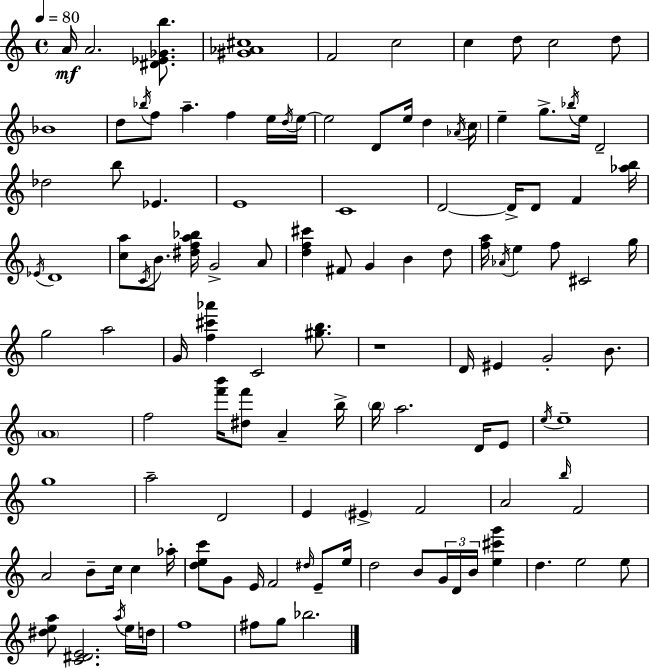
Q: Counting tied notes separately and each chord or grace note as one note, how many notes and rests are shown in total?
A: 121